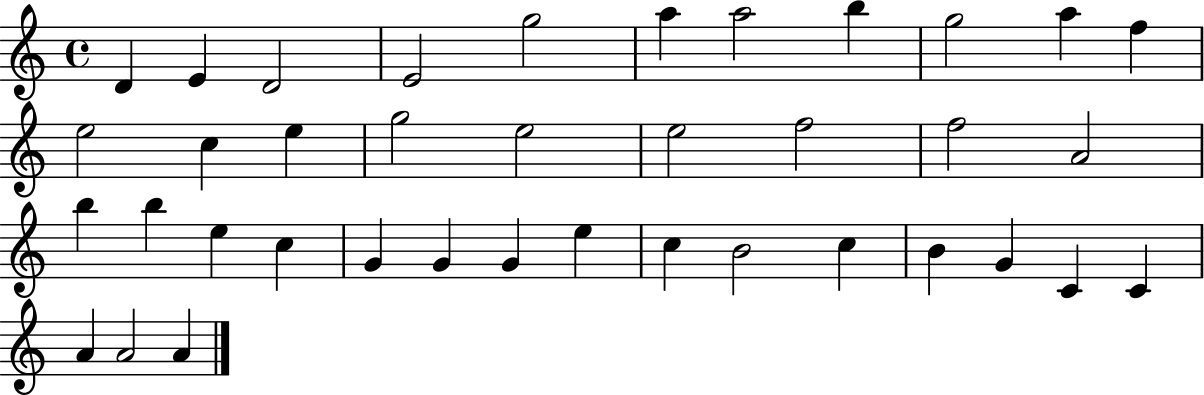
{
  \clef treble
  \time 4/4
  \defaultTimeSignature
  \key c \major
  d'4 e'4 d'2 | e'2 g''2 | a''4 a''2 b''4 | g''2 a''4 f''4 | \break e''2 c''4 e''4 | g''2 e''2 | e''2 f''2 | f''2 a'2 | \break b''4 b''4 e''4 c''4 | g'4 g'4 g'4 e''4 | c''4 b'2 c''4 | b'4 g'4 c'4 c'4 | \break a'4 a'2 a'4 | \bar "|."
}